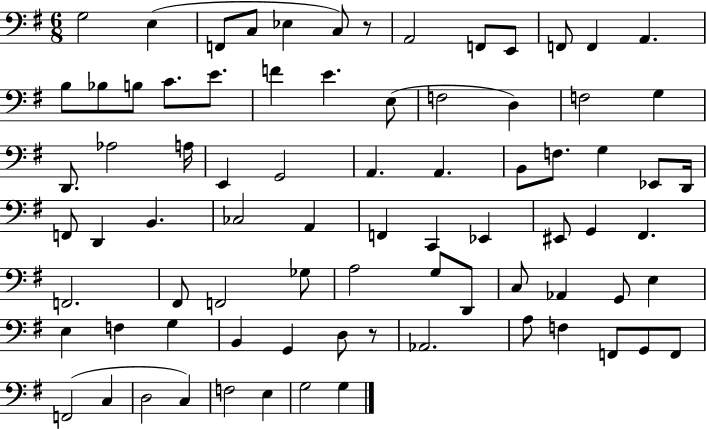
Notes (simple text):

G3/h E3/q F2/e C3/e Eb3/q C3/e R/e A2/h F2/e E2/e F2/e F2/q A2/q. B3/e Bb3/e B3/e C4/e. E4/e. F4/q E4/q. E3/e F3/h D3/q F3/h G3/q D2/e. Ab3/h A3/s E2/q G2/h A2/q. A2/q. B2/e F3/e. G3/q Eb2/e D2/s F2/e D2/q B2/q. Cb3/h A2/q F2/q C2/q Eb2/q E#2/e G2/q F#2/q. F2/h. F#2/e F2/h Gb3/e A3/h G3/e D2/e C3/e Ab2/q G2/e E3/q E3/q F3/q G3/q B2/q G2/q D3/e R/e Ab2/h. A3/e F3/q F2/e G2/e F2/e F2/h C3/q D3/h C3/q F3/h E3/q G3/h G3/q